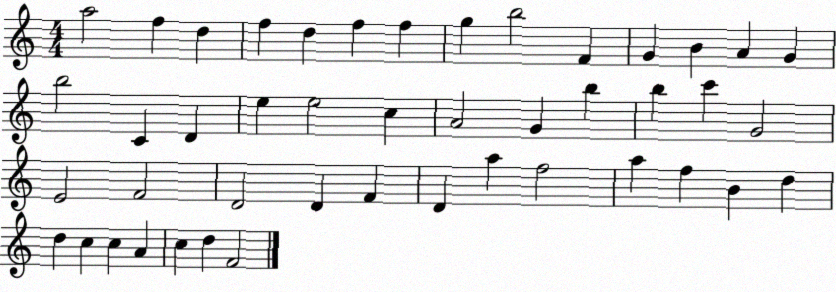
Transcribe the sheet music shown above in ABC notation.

X:1
T:
M:4/4
L:1/8
K:C
a4 f2 d2 | f2 d2 f2 f2 | g2 b4 F2 | G2 B2 A2 G2 |
b4 C2 D2 | e2 e4 c2 | A4 G2 b2 | b2 c'2 G4 |
E4 F4 | D4 D2 F2 | D2 a2 f4 | a2 f2 B2 d2 |
d2 c2 c2 A2 | c2 d2 F4 |]